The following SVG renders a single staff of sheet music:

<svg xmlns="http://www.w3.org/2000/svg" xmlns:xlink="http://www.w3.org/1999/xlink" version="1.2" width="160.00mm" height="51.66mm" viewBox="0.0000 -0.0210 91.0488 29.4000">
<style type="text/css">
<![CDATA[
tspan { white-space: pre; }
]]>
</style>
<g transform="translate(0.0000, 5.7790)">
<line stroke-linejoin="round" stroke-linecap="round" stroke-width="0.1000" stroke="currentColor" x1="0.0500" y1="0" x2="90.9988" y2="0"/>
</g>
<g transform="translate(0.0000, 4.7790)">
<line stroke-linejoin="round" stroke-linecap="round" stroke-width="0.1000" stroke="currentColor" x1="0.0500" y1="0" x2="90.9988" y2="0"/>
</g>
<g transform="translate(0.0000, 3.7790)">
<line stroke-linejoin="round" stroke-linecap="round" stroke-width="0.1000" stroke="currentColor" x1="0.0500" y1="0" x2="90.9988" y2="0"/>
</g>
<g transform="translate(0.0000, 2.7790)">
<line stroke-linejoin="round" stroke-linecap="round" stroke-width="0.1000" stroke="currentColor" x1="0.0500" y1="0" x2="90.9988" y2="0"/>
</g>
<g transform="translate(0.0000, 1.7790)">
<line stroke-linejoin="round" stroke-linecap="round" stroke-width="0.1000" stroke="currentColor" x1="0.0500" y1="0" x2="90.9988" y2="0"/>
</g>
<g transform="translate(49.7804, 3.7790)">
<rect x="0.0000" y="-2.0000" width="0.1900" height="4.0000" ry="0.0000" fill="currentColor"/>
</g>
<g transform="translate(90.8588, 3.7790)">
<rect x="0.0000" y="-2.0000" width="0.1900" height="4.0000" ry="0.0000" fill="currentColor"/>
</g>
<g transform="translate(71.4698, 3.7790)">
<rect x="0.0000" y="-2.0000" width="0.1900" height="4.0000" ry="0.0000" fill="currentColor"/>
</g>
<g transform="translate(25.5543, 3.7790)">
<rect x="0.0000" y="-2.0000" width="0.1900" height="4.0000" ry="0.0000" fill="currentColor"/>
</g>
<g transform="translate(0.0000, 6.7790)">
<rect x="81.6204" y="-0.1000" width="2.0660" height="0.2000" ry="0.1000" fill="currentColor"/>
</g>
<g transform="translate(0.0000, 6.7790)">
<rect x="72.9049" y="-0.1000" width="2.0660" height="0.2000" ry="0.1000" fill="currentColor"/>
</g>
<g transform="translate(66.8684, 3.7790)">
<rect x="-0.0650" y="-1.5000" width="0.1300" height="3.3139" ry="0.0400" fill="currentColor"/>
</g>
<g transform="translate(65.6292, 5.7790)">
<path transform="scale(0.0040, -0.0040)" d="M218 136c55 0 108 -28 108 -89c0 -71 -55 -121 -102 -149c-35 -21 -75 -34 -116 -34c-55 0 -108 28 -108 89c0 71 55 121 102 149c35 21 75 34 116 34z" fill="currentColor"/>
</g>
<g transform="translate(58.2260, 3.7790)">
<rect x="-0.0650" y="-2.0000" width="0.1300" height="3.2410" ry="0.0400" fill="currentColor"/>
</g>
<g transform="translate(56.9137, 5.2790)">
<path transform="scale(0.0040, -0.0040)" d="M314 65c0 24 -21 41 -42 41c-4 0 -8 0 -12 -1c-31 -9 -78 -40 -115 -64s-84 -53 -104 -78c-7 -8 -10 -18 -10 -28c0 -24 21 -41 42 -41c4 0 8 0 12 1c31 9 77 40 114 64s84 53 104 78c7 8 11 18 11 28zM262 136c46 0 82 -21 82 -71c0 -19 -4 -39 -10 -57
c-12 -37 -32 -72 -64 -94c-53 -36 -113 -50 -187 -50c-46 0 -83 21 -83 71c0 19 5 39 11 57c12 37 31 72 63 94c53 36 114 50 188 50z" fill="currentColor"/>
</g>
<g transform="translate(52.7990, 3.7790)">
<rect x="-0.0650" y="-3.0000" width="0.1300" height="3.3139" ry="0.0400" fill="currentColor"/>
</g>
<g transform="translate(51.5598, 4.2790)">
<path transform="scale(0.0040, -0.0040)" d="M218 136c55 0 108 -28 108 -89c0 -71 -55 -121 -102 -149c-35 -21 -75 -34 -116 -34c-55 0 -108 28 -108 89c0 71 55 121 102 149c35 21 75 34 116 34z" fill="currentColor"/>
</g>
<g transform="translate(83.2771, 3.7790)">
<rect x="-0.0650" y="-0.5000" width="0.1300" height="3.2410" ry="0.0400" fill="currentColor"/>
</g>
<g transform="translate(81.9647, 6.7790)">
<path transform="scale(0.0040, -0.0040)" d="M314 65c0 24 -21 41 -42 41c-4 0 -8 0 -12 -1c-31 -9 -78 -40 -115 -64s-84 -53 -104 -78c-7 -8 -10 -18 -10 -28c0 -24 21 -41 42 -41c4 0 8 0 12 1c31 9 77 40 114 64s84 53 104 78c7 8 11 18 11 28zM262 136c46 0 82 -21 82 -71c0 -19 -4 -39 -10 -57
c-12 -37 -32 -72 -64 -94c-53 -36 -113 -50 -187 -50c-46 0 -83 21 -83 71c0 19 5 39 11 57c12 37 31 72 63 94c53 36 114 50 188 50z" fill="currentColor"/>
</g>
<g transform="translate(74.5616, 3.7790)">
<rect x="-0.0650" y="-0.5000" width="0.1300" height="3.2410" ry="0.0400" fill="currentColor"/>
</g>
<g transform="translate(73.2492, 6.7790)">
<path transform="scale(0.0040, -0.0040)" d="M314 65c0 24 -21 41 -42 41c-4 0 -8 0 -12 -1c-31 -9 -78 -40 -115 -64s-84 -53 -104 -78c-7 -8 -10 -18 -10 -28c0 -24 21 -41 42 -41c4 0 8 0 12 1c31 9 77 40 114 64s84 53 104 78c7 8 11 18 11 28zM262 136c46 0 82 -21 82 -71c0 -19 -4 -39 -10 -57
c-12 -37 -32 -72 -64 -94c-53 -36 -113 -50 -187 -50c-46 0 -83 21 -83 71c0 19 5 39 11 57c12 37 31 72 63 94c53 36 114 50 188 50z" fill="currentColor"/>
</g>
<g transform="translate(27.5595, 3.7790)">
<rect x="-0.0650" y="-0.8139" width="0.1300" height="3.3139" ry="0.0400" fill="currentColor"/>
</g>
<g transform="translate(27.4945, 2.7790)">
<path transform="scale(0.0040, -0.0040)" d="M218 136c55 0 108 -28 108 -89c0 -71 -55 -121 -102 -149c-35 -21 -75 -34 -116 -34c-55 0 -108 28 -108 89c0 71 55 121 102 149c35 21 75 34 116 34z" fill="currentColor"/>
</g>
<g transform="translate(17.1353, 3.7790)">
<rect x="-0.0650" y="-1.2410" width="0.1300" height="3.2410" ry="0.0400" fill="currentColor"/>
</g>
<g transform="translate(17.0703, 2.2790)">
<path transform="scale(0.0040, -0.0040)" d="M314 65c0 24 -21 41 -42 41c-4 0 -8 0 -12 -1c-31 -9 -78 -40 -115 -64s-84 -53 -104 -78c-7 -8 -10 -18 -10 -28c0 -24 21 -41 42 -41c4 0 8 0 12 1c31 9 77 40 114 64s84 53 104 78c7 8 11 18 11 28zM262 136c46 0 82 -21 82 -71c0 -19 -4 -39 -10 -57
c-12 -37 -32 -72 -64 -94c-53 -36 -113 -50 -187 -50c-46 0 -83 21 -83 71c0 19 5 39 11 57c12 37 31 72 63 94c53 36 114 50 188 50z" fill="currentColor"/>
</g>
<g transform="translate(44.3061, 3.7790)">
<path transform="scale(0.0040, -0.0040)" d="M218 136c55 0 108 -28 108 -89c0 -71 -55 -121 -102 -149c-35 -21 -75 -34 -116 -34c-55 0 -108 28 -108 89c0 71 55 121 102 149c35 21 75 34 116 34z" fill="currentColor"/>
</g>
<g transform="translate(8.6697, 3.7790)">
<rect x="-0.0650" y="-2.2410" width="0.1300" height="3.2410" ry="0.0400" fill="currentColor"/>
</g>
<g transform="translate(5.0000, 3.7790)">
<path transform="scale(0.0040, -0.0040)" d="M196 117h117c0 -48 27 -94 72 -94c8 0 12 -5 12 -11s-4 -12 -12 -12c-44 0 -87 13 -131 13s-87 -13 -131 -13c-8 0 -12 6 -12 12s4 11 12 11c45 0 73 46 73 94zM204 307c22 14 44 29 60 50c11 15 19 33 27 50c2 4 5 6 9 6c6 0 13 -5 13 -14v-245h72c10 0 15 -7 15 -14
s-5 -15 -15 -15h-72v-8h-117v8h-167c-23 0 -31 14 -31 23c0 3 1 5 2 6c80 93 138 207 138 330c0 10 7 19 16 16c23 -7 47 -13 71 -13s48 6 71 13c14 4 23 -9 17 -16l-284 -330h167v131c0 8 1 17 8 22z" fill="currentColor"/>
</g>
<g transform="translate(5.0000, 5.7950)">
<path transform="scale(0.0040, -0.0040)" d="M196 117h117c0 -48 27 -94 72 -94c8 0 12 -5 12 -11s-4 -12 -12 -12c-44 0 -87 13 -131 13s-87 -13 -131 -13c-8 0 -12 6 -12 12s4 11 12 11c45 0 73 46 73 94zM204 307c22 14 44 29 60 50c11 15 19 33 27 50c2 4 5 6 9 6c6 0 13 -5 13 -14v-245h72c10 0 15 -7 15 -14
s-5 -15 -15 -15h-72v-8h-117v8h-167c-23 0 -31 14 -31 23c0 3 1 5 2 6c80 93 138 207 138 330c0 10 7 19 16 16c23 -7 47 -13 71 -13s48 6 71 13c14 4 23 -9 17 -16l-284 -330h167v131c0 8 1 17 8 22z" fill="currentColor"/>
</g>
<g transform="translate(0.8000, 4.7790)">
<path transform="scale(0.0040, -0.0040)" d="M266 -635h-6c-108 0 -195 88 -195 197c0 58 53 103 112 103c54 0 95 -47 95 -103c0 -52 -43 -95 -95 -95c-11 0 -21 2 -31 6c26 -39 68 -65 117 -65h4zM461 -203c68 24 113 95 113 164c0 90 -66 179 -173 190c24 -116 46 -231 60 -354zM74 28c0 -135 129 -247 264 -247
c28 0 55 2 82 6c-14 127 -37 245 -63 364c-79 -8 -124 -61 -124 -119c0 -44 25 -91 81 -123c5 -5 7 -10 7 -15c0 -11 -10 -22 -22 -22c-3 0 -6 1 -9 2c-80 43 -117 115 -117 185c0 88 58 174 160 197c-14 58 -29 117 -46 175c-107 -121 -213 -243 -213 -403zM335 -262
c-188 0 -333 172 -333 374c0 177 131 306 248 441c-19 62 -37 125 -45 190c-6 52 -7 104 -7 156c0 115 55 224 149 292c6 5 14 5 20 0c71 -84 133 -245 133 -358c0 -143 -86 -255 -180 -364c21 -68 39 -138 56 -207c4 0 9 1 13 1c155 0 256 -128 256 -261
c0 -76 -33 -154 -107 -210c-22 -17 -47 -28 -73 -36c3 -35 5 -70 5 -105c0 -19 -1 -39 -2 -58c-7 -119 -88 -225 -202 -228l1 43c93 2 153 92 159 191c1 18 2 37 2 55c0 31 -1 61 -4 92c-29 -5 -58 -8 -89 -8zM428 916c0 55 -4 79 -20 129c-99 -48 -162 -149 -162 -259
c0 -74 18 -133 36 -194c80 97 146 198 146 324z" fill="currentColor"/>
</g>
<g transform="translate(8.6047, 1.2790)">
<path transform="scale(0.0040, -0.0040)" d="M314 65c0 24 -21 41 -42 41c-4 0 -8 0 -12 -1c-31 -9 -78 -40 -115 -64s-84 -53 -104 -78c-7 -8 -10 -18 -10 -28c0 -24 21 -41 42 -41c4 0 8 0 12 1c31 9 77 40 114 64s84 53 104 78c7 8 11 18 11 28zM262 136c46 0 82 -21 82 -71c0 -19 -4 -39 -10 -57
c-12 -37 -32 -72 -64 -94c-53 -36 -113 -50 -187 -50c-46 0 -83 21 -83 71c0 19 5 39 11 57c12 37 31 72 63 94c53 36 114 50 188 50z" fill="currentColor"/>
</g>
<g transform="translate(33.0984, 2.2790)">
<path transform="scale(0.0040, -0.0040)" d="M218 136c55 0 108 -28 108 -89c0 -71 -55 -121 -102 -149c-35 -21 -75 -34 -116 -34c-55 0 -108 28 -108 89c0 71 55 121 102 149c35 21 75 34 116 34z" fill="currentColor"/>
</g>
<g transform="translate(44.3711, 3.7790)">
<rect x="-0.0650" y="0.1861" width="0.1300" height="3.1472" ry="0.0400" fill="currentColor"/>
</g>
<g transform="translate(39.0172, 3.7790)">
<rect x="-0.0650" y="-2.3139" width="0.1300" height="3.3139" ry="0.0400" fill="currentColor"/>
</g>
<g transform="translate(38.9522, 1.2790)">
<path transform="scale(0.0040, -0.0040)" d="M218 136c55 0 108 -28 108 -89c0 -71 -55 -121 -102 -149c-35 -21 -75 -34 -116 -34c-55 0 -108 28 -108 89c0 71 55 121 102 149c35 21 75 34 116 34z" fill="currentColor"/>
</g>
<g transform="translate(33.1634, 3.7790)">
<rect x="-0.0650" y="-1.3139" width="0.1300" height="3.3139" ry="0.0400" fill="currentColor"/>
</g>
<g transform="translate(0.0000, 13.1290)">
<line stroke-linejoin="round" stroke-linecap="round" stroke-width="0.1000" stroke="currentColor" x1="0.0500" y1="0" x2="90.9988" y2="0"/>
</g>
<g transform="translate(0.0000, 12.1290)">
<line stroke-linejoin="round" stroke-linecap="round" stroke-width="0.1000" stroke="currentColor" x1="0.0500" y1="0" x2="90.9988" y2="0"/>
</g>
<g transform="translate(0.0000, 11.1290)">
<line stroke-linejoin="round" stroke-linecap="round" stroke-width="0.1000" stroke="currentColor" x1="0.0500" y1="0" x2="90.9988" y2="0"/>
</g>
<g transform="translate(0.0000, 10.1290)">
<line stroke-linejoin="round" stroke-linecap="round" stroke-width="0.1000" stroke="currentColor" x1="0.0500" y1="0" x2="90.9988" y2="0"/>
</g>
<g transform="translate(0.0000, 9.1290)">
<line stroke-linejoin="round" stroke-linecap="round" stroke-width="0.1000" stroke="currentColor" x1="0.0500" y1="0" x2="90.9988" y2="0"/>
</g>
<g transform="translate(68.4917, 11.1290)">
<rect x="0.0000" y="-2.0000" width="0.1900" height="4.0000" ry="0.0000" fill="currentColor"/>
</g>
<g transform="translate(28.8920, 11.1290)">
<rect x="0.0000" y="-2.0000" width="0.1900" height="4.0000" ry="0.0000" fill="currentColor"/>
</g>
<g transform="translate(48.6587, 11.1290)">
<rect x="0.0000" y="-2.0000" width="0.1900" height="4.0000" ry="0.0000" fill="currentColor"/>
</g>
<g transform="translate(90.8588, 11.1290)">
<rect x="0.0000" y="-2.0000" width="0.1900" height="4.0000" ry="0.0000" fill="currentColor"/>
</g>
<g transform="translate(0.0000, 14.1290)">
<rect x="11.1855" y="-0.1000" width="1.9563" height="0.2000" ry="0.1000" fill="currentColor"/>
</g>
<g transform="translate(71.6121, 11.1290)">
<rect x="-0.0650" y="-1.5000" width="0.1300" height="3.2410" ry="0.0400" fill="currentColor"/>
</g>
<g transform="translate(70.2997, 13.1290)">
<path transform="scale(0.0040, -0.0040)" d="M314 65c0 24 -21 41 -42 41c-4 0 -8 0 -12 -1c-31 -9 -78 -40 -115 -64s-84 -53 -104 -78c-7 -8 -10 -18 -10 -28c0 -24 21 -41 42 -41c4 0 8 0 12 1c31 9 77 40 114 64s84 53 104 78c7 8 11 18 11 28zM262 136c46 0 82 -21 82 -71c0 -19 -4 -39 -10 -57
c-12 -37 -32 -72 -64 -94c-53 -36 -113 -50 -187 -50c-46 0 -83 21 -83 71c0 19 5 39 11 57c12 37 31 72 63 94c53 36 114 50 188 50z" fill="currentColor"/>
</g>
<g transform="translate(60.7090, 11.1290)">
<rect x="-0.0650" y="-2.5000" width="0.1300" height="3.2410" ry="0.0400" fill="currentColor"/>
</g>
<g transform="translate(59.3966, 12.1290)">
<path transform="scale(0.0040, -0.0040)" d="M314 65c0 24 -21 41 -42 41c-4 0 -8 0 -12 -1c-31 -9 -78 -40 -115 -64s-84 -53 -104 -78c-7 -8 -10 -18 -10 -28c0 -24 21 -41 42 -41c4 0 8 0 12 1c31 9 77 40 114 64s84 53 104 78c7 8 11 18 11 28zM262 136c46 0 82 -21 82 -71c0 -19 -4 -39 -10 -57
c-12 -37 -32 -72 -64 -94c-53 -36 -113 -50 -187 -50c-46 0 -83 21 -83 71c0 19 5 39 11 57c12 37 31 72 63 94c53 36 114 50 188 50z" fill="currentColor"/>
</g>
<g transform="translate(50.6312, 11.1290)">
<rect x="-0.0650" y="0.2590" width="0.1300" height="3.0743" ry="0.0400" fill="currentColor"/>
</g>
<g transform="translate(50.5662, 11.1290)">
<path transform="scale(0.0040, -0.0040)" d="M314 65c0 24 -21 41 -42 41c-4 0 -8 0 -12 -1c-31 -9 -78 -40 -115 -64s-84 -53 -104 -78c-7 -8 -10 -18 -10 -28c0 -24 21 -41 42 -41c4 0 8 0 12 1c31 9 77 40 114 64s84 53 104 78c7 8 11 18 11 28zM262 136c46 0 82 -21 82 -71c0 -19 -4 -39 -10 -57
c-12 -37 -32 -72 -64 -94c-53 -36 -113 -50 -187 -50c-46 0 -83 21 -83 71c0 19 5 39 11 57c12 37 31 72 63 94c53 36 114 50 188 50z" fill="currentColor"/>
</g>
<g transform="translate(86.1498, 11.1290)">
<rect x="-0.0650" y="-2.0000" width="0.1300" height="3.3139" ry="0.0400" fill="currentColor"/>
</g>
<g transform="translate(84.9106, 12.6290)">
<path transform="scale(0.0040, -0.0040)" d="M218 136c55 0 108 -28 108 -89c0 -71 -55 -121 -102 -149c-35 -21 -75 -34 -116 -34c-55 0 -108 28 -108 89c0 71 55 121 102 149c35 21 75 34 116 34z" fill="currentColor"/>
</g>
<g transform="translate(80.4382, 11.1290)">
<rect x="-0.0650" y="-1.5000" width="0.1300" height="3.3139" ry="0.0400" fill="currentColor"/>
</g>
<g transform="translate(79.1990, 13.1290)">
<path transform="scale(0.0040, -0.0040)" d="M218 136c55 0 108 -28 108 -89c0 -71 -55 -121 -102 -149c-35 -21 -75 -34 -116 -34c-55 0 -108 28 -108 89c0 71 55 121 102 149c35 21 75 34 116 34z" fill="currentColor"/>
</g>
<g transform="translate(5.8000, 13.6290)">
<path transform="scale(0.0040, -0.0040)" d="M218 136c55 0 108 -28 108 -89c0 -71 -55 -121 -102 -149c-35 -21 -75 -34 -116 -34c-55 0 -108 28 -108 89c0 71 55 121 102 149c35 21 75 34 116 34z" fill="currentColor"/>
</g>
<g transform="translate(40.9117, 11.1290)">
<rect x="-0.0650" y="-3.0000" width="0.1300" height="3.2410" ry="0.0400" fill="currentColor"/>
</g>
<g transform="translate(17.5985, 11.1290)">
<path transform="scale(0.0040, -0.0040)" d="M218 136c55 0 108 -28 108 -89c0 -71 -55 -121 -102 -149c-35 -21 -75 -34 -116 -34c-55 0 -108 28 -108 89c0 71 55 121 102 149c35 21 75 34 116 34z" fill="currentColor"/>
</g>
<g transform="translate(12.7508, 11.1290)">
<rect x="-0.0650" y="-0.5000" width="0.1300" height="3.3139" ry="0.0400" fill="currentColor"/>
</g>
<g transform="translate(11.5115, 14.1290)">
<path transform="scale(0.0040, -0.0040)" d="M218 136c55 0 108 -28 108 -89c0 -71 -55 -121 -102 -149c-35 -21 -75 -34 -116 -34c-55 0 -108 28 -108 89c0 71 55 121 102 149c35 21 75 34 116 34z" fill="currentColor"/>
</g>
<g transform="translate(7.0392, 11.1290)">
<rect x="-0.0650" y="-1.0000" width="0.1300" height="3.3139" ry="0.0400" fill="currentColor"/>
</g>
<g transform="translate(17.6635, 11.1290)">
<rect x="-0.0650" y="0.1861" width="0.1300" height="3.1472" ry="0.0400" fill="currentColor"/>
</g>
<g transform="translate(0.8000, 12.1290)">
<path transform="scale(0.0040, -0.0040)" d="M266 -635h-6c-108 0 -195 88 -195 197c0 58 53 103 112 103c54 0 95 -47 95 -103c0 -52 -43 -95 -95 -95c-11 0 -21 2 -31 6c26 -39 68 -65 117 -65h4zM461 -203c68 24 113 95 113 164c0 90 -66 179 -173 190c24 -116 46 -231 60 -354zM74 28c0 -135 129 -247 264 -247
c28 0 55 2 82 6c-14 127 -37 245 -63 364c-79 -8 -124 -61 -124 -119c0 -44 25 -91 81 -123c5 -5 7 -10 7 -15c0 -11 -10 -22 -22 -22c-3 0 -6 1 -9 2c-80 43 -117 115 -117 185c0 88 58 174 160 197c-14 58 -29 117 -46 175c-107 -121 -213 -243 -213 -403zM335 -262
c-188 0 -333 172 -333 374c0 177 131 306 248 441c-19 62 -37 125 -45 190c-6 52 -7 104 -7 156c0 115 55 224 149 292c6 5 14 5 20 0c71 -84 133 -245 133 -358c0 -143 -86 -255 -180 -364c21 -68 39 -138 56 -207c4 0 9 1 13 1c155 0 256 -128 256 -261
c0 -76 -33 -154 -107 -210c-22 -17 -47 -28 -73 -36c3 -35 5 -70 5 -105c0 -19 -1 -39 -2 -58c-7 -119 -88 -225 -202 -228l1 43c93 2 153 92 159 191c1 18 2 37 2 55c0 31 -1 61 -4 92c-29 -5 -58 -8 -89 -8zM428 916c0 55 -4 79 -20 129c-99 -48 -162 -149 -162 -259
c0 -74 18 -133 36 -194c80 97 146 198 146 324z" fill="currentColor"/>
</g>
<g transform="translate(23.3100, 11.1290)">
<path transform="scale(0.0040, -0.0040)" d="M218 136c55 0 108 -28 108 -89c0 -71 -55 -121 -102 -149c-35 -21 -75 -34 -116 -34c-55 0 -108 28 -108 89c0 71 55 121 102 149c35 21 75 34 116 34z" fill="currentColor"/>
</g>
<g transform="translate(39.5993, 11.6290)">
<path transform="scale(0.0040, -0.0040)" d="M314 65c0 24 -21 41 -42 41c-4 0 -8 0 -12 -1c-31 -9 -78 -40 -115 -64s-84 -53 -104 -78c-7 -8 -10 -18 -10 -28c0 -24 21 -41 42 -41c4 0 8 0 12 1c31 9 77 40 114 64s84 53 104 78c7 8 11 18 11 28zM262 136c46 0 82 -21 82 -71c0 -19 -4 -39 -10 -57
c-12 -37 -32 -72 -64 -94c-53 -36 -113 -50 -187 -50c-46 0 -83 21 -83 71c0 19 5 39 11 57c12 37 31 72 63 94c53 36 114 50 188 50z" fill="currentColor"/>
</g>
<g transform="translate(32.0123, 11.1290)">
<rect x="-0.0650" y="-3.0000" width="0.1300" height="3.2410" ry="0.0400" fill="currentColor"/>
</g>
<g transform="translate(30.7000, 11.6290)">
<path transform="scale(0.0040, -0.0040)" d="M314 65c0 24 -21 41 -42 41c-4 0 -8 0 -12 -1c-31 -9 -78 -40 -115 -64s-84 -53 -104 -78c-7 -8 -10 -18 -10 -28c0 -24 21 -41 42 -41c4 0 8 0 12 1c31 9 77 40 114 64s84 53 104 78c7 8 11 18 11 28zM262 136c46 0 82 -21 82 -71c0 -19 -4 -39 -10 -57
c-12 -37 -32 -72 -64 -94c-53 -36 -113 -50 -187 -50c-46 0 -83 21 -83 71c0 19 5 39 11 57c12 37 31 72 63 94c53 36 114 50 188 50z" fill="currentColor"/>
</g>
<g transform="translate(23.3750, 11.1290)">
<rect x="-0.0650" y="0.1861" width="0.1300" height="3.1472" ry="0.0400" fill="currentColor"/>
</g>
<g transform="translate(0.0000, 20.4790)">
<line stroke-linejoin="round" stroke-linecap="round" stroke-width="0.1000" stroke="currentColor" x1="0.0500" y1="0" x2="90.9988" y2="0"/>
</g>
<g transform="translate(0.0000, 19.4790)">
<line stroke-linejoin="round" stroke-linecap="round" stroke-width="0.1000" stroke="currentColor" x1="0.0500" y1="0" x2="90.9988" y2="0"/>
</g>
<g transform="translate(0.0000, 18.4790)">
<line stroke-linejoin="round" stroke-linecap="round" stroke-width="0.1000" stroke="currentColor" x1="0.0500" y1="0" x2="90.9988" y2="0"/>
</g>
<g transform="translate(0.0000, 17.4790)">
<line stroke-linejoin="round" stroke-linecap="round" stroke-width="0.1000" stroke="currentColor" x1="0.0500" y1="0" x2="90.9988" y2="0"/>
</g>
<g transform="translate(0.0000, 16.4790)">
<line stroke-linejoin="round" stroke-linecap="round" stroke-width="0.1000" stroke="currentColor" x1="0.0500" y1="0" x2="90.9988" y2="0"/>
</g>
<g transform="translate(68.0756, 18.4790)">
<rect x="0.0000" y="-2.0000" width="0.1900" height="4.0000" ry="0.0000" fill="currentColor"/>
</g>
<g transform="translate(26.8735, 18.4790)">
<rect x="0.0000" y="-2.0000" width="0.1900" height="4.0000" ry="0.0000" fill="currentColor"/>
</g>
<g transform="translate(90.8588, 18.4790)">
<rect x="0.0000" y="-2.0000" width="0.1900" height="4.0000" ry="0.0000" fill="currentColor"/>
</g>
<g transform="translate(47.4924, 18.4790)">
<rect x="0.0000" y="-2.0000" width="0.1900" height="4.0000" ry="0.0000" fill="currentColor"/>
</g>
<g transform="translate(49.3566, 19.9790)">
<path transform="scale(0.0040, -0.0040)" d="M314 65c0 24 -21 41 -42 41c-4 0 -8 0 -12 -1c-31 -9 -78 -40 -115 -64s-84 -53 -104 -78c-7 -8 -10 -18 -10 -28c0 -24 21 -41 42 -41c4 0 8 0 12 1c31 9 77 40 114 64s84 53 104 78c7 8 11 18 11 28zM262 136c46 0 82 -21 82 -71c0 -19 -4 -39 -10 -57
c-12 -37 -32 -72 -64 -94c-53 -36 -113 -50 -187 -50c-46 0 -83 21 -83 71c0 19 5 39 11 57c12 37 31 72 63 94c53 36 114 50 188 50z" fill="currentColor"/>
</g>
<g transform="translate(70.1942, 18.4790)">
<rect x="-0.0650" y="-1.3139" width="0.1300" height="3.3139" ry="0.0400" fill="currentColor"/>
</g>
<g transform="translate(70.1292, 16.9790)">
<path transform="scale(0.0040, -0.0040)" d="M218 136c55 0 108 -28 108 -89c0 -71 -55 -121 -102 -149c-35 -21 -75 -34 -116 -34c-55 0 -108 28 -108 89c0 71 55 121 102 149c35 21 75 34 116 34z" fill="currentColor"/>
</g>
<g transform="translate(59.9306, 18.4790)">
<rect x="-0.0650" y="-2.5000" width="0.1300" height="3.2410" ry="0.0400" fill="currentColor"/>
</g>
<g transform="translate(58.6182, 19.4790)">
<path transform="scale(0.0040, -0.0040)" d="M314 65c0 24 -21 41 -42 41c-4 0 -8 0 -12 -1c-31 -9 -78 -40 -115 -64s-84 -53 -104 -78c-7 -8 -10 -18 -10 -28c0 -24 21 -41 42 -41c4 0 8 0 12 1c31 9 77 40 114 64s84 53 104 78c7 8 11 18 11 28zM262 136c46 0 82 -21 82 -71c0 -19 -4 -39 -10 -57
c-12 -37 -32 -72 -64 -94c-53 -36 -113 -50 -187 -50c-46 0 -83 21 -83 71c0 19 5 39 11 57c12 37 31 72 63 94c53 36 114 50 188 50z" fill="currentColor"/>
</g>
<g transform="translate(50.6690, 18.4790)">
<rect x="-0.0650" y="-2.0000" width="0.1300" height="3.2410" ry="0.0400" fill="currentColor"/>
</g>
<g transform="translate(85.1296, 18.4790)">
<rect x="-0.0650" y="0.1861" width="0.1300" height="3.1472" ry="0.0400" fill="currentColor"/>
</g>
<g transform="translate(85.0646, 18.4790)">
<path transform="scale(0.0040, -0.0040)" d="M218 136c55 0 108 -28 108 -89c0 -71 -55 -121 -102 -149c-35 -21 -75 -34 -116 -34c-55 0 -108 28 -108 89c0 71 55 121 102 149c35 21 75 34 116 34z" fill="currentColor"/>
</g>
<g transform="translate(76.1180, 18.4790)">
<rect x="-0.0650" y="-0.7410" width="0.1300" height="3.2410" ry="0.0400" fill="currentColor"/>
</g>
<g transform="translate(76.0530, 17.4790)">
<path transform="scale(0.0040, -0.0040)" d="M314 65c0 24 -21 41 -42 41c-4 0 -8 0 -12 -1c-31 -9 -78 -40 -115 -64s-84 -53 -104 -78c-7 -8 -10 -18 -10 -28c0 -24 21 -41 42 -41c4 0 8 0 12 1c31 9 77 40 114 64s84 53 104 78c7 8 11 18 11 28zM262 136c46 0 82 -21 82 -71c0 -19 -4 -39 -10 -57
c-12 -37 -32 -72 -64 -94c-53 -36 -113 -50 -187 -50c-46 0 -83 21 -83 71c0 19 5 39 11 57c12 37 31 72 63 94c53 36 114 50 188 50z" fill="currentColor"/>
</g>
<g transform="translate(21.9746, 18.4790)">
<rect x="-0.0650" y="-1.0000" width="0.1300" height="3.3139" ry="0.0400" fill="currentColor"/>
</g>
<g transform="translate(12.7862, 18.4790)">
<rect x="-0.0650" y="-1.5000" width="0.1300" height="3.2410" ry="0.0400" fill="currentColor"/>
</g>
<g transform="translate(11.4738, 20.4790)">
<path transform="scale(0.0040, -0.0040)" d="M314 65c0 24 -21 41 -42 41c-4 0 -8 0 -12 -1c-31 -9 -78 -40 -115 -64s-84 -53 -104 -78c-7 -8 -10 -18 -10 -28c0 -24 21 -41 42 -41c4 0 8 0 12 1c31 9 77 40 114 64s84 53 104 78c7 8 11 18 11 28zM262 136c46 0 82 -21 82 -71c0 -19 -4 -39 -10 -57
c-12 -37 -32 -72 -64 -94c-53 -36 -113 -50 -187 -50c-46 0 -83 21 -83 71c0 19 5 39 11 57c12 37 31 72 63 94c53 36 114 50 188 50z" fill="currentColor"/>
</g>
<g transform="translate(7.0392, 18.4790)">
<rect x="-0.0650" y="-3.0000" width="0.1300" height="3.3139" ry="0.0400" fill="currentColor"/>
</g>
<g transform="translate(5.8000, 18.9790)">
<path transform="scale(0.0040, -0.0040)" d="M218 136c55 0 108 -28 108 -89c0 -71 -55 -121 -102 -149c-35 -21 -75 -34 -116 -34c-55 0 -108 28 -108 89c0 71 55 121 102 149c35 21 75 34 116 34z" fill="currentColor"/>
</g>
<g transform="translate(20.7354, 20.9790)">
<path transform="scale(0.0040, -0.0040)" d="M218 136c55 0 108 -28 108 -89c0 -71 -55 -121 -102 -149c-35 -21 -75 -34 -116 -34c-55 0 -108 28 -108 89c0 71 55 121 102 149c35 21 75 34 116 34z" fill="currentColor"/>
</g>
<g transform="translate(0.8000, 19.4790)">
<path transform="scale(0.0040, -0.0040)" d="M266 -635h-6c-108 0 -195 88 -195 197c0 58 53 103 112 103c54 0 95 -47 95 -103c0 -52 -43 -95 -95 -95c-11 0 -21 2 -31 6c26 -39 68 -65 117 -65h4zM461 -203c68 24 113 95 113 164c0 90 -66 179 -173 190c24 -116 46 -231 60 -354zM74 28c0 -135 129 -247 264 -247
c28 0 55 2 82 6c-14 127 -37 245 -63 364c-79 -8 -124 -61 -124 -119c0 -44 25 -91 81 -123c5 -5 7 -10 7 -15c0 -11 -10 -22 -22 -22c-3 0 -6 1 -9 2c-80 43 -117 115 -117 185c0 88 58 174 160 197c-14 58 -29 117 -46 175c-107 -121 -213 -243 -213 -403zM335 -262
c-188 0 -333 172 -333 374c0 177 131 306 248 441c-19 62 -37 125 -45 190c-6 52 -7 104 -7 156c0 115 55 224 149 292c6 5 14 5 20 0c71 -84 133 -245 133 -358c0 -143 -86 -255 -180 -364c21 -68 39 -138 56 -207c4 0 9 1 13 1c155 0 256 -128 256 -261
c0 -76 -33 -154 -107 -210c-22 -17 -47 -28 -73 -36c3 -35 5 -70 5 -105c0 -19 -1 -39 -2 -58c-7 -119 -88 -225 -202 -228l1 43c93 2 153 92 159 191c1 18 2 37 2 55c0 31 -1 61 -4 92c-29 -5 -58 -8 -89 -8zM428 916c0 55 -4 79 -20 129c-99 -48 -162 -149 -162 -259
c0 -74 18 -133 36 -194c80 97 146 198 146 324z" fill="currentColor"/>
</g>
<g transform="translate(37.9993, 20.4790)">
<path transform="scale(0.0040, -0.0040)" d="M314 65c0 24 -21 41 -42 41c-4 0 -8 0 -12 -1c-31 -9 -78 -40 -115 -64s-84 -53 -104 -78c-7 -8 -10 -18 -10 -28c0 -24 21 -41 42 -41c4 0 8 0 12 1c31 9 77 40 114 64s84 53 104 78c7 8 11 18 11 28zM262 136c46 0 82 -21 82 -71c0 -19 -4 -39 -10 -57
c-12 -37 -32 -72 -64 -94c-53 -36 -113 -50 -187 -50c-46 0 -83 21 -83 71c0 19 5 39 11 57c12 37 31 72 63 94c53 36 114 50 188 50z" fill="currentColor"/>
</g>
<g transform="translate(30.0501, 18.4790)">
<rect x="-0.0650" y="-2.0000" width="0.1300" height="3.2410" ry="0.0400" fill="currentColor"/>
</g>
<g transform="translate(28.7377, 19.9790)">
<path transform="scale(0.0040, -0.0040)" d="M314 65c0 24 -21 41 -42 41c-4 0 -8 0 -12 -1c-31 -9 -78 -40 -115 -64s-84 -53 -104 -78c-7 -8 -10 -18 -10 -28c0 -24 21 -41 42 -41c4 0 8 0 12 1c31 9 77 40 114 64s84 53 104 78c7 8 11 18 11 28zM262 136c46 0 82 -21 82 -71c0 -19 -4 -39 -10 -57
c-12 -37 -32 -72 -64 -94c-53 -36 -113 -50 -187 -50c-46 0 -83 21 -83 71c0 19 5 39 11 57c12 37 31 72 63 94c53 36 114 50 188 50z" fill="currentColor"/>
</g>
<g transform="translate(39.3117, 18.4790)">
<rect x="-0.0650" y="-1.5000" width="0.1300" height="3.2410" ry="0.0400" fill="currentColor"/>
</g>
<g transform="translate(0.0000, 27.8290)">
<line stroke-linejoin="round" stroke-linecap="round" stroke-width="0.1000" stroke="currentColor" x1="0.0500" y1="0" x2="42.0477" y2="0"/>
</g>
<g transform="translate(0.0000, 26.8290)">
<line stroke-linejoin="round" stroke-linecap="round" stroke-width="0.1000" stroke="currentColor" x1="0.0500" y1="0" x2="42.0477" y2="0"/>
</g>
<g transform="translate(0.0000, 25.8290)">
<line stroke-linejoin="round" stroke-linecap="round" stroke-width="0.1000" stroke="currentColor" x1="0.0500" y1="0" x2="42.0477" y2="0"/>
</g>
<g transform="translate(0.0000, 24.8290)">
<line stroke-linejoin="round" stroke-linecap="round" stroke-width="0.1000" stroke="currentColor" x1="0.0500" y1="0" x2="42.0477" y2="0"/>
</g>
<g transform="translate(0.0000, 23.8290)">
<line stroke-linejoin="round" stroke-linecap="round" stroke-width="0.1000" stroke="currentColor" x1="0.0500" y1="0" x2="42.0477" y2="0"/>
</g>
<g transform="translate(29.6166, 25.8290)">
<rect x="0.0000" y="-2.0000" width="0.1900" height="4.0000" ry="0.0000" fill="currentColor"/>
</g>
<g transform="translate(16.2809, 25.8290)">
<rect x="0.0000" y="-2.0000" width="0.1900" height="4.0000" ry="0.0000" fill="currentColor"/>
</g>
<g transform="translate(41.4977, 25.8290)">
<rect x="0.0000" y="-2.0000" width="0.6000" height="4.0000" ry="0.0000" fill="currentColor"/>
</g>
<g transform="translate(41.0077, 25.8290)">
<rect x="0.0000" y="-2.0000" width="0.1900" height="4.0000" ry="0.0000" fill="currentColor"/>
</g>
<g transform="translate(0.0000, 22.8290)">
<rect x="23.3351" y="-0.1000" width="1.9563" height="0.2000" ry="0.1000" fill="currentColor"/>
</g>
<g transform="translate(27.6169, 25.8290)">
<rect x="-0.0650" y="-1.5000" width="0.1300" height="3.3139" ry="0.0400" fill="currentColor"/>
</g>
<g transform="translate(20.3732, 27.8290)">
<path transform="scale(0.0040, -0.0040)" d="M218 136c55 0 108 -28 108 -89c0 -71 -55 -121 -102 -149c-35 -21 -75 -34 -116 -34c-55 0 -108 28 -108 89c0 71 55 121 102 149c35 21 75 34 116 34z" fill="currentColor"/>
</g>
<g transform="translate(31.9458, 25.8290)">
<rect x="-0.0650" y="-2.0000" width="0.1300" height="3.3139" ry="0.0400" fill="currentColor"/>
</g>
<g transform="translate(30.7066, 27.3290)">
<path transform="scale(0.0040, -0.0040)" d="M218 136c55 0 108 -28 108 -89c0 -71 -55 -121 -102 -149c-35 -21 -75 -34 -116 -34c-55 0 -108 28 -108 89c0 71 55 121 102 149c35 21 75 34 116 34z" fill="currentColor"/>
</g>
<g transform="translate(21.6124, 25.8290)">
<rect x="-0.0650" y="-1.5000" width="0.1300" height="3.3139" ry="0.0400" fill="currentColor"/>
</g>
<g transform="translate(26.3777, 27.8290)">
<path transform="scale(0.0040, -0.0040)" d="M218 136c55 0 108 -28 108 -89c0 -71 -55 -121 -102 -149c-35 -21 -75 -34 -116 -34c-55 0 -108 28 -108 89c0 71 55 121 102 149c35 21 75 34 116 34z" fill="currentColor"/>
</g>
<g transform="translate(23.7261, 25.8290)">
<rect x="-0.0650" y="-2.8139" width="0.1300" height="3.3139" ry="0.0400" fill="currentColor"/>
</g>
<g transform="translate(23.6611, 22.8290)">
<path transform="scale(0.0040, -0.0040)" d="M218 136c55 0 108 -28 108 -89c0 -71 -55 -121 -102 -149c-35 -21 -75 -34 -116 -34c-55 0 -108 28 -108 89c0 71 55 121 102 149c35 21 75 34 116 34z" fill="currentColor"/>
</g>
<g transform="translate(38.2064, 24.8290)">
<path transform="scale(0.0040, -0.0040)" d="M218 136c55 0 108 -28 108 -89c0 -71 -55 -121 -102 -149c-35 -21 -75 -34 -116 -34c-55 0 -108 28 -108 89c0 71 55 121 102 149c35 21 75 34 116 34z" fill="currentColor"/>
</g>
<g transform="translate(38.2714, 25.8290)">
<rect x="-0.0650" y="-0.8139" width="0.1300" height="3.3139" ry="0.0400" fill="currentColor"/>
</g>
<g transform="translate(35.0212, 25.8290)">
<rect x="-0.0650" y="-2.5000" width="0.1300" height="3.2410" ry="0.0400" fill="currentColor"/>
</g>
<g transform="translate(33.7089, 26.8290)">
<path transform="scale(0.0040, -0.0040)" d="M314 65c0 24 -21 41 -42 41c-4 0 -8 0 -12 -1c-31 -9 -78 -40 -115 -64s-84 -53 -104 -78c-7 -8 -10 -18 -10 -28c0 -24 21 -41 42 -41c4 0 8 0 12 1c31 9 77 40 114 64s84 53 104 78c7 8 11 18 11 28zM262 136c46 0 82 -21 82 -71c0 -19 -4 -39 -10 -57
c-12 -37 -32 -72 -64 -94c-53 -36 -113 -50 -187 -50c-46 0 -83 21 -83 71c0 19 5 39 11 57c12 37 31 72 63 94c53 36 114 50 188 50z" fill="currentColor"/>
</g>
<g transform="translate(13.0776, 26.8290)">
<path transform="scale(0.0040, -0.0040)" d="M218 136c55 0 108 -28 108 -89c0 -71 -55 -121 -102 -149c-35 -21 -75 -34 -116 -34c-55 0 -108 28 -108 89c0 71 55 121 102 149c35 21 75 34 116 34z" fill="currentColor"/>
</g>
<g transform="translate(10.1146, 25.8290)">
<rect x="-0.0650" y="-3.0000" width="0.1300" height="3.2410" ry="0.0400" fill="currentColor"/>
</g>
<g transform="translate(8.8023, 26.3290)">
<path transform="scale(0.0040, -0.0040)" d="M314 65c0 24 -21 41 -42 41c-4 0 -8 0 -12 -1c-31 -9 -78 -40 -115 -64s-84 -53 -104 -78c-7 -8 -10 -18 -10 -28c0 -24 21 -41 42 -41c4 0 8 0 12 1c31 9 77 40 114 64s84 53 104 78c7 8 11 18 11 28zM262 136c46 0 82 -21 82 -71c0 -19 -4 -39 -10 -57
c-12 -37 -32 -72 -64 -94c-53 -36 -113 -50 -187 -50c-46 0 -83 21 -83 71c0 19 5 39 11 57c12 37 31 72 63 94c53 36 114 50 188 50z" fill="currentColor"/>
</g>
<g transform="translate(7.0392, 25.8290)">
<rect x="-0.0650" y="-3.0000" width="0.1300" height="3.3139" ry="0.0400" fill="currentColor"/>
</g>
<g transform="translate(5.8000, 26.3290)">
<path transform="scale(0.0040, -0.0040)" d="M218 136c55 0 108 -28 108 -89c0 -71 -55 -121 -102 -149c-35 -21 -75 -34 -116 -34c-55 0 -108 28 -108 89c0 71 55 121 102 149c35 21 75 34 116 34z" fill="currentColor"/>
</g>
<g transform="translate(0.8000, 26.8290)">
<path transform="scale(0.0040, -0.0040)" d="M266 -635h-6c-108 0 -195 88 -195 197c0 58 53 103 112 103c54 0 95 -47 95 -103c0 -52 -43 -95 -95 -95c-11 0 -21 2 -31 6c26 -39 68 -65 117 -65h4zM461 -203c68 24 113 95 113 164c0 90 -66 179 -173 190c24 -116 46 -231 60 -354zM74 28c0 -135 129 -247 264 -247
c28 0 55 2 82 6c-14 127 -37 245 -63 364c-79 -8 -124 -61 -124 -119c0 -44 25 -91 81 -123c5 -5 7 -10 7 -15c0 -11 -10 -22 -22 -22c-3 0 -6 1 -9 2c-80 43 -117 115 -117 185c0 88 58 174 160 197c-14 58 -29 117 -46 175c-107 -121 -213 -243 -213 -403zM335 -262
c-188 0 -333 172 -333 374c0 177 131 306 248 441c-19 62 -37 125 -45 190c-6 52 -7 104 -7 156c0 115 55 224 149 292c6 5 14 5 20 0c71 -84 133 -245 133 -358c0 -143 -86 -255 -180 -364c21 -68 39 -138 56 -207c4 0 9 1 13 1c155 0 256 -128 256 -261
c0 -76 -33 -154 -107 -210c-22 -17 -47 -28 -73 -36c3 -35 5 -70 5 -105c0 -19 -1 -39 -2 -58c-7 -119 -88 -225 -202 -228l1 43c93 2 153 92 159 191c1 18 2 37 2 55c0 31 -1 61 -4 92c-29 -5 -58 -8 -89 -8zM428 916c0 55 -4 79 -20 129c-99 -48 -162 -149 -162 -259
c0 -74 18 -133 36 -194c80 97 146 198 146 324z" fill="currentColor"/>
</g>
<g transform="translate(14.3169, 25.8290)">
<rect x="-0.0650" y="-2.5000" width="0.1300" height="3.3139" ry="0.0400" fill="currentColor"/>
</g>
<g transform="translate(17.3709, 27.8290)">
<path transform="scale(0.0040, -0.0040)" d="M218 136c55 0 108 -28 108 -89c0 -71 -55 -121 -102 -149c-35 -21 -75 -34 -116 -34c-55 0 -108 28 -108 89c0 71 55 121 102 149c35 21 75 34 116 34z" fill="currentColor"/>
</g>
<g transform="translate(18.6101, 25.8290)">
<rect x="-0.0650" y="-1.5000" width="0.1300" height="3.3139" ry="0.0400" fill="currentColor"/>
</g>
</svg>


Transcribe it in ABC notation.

X:1
T:
M:4/4
L:1/8
K:C
g4 e4 | d2 e2 g2 B2 | A2 F4 E2 | C4 C4 |
D2 C2 B2 B2 | A4 A4 | B4 G4 | E4 E2 F2 |
A2 E4 D2 | F4 E4 | F4 G4 | e2 d4 B2 |
A2 A4 G2 | E2 E2 a2 E2 | F2 G4 d2 |]